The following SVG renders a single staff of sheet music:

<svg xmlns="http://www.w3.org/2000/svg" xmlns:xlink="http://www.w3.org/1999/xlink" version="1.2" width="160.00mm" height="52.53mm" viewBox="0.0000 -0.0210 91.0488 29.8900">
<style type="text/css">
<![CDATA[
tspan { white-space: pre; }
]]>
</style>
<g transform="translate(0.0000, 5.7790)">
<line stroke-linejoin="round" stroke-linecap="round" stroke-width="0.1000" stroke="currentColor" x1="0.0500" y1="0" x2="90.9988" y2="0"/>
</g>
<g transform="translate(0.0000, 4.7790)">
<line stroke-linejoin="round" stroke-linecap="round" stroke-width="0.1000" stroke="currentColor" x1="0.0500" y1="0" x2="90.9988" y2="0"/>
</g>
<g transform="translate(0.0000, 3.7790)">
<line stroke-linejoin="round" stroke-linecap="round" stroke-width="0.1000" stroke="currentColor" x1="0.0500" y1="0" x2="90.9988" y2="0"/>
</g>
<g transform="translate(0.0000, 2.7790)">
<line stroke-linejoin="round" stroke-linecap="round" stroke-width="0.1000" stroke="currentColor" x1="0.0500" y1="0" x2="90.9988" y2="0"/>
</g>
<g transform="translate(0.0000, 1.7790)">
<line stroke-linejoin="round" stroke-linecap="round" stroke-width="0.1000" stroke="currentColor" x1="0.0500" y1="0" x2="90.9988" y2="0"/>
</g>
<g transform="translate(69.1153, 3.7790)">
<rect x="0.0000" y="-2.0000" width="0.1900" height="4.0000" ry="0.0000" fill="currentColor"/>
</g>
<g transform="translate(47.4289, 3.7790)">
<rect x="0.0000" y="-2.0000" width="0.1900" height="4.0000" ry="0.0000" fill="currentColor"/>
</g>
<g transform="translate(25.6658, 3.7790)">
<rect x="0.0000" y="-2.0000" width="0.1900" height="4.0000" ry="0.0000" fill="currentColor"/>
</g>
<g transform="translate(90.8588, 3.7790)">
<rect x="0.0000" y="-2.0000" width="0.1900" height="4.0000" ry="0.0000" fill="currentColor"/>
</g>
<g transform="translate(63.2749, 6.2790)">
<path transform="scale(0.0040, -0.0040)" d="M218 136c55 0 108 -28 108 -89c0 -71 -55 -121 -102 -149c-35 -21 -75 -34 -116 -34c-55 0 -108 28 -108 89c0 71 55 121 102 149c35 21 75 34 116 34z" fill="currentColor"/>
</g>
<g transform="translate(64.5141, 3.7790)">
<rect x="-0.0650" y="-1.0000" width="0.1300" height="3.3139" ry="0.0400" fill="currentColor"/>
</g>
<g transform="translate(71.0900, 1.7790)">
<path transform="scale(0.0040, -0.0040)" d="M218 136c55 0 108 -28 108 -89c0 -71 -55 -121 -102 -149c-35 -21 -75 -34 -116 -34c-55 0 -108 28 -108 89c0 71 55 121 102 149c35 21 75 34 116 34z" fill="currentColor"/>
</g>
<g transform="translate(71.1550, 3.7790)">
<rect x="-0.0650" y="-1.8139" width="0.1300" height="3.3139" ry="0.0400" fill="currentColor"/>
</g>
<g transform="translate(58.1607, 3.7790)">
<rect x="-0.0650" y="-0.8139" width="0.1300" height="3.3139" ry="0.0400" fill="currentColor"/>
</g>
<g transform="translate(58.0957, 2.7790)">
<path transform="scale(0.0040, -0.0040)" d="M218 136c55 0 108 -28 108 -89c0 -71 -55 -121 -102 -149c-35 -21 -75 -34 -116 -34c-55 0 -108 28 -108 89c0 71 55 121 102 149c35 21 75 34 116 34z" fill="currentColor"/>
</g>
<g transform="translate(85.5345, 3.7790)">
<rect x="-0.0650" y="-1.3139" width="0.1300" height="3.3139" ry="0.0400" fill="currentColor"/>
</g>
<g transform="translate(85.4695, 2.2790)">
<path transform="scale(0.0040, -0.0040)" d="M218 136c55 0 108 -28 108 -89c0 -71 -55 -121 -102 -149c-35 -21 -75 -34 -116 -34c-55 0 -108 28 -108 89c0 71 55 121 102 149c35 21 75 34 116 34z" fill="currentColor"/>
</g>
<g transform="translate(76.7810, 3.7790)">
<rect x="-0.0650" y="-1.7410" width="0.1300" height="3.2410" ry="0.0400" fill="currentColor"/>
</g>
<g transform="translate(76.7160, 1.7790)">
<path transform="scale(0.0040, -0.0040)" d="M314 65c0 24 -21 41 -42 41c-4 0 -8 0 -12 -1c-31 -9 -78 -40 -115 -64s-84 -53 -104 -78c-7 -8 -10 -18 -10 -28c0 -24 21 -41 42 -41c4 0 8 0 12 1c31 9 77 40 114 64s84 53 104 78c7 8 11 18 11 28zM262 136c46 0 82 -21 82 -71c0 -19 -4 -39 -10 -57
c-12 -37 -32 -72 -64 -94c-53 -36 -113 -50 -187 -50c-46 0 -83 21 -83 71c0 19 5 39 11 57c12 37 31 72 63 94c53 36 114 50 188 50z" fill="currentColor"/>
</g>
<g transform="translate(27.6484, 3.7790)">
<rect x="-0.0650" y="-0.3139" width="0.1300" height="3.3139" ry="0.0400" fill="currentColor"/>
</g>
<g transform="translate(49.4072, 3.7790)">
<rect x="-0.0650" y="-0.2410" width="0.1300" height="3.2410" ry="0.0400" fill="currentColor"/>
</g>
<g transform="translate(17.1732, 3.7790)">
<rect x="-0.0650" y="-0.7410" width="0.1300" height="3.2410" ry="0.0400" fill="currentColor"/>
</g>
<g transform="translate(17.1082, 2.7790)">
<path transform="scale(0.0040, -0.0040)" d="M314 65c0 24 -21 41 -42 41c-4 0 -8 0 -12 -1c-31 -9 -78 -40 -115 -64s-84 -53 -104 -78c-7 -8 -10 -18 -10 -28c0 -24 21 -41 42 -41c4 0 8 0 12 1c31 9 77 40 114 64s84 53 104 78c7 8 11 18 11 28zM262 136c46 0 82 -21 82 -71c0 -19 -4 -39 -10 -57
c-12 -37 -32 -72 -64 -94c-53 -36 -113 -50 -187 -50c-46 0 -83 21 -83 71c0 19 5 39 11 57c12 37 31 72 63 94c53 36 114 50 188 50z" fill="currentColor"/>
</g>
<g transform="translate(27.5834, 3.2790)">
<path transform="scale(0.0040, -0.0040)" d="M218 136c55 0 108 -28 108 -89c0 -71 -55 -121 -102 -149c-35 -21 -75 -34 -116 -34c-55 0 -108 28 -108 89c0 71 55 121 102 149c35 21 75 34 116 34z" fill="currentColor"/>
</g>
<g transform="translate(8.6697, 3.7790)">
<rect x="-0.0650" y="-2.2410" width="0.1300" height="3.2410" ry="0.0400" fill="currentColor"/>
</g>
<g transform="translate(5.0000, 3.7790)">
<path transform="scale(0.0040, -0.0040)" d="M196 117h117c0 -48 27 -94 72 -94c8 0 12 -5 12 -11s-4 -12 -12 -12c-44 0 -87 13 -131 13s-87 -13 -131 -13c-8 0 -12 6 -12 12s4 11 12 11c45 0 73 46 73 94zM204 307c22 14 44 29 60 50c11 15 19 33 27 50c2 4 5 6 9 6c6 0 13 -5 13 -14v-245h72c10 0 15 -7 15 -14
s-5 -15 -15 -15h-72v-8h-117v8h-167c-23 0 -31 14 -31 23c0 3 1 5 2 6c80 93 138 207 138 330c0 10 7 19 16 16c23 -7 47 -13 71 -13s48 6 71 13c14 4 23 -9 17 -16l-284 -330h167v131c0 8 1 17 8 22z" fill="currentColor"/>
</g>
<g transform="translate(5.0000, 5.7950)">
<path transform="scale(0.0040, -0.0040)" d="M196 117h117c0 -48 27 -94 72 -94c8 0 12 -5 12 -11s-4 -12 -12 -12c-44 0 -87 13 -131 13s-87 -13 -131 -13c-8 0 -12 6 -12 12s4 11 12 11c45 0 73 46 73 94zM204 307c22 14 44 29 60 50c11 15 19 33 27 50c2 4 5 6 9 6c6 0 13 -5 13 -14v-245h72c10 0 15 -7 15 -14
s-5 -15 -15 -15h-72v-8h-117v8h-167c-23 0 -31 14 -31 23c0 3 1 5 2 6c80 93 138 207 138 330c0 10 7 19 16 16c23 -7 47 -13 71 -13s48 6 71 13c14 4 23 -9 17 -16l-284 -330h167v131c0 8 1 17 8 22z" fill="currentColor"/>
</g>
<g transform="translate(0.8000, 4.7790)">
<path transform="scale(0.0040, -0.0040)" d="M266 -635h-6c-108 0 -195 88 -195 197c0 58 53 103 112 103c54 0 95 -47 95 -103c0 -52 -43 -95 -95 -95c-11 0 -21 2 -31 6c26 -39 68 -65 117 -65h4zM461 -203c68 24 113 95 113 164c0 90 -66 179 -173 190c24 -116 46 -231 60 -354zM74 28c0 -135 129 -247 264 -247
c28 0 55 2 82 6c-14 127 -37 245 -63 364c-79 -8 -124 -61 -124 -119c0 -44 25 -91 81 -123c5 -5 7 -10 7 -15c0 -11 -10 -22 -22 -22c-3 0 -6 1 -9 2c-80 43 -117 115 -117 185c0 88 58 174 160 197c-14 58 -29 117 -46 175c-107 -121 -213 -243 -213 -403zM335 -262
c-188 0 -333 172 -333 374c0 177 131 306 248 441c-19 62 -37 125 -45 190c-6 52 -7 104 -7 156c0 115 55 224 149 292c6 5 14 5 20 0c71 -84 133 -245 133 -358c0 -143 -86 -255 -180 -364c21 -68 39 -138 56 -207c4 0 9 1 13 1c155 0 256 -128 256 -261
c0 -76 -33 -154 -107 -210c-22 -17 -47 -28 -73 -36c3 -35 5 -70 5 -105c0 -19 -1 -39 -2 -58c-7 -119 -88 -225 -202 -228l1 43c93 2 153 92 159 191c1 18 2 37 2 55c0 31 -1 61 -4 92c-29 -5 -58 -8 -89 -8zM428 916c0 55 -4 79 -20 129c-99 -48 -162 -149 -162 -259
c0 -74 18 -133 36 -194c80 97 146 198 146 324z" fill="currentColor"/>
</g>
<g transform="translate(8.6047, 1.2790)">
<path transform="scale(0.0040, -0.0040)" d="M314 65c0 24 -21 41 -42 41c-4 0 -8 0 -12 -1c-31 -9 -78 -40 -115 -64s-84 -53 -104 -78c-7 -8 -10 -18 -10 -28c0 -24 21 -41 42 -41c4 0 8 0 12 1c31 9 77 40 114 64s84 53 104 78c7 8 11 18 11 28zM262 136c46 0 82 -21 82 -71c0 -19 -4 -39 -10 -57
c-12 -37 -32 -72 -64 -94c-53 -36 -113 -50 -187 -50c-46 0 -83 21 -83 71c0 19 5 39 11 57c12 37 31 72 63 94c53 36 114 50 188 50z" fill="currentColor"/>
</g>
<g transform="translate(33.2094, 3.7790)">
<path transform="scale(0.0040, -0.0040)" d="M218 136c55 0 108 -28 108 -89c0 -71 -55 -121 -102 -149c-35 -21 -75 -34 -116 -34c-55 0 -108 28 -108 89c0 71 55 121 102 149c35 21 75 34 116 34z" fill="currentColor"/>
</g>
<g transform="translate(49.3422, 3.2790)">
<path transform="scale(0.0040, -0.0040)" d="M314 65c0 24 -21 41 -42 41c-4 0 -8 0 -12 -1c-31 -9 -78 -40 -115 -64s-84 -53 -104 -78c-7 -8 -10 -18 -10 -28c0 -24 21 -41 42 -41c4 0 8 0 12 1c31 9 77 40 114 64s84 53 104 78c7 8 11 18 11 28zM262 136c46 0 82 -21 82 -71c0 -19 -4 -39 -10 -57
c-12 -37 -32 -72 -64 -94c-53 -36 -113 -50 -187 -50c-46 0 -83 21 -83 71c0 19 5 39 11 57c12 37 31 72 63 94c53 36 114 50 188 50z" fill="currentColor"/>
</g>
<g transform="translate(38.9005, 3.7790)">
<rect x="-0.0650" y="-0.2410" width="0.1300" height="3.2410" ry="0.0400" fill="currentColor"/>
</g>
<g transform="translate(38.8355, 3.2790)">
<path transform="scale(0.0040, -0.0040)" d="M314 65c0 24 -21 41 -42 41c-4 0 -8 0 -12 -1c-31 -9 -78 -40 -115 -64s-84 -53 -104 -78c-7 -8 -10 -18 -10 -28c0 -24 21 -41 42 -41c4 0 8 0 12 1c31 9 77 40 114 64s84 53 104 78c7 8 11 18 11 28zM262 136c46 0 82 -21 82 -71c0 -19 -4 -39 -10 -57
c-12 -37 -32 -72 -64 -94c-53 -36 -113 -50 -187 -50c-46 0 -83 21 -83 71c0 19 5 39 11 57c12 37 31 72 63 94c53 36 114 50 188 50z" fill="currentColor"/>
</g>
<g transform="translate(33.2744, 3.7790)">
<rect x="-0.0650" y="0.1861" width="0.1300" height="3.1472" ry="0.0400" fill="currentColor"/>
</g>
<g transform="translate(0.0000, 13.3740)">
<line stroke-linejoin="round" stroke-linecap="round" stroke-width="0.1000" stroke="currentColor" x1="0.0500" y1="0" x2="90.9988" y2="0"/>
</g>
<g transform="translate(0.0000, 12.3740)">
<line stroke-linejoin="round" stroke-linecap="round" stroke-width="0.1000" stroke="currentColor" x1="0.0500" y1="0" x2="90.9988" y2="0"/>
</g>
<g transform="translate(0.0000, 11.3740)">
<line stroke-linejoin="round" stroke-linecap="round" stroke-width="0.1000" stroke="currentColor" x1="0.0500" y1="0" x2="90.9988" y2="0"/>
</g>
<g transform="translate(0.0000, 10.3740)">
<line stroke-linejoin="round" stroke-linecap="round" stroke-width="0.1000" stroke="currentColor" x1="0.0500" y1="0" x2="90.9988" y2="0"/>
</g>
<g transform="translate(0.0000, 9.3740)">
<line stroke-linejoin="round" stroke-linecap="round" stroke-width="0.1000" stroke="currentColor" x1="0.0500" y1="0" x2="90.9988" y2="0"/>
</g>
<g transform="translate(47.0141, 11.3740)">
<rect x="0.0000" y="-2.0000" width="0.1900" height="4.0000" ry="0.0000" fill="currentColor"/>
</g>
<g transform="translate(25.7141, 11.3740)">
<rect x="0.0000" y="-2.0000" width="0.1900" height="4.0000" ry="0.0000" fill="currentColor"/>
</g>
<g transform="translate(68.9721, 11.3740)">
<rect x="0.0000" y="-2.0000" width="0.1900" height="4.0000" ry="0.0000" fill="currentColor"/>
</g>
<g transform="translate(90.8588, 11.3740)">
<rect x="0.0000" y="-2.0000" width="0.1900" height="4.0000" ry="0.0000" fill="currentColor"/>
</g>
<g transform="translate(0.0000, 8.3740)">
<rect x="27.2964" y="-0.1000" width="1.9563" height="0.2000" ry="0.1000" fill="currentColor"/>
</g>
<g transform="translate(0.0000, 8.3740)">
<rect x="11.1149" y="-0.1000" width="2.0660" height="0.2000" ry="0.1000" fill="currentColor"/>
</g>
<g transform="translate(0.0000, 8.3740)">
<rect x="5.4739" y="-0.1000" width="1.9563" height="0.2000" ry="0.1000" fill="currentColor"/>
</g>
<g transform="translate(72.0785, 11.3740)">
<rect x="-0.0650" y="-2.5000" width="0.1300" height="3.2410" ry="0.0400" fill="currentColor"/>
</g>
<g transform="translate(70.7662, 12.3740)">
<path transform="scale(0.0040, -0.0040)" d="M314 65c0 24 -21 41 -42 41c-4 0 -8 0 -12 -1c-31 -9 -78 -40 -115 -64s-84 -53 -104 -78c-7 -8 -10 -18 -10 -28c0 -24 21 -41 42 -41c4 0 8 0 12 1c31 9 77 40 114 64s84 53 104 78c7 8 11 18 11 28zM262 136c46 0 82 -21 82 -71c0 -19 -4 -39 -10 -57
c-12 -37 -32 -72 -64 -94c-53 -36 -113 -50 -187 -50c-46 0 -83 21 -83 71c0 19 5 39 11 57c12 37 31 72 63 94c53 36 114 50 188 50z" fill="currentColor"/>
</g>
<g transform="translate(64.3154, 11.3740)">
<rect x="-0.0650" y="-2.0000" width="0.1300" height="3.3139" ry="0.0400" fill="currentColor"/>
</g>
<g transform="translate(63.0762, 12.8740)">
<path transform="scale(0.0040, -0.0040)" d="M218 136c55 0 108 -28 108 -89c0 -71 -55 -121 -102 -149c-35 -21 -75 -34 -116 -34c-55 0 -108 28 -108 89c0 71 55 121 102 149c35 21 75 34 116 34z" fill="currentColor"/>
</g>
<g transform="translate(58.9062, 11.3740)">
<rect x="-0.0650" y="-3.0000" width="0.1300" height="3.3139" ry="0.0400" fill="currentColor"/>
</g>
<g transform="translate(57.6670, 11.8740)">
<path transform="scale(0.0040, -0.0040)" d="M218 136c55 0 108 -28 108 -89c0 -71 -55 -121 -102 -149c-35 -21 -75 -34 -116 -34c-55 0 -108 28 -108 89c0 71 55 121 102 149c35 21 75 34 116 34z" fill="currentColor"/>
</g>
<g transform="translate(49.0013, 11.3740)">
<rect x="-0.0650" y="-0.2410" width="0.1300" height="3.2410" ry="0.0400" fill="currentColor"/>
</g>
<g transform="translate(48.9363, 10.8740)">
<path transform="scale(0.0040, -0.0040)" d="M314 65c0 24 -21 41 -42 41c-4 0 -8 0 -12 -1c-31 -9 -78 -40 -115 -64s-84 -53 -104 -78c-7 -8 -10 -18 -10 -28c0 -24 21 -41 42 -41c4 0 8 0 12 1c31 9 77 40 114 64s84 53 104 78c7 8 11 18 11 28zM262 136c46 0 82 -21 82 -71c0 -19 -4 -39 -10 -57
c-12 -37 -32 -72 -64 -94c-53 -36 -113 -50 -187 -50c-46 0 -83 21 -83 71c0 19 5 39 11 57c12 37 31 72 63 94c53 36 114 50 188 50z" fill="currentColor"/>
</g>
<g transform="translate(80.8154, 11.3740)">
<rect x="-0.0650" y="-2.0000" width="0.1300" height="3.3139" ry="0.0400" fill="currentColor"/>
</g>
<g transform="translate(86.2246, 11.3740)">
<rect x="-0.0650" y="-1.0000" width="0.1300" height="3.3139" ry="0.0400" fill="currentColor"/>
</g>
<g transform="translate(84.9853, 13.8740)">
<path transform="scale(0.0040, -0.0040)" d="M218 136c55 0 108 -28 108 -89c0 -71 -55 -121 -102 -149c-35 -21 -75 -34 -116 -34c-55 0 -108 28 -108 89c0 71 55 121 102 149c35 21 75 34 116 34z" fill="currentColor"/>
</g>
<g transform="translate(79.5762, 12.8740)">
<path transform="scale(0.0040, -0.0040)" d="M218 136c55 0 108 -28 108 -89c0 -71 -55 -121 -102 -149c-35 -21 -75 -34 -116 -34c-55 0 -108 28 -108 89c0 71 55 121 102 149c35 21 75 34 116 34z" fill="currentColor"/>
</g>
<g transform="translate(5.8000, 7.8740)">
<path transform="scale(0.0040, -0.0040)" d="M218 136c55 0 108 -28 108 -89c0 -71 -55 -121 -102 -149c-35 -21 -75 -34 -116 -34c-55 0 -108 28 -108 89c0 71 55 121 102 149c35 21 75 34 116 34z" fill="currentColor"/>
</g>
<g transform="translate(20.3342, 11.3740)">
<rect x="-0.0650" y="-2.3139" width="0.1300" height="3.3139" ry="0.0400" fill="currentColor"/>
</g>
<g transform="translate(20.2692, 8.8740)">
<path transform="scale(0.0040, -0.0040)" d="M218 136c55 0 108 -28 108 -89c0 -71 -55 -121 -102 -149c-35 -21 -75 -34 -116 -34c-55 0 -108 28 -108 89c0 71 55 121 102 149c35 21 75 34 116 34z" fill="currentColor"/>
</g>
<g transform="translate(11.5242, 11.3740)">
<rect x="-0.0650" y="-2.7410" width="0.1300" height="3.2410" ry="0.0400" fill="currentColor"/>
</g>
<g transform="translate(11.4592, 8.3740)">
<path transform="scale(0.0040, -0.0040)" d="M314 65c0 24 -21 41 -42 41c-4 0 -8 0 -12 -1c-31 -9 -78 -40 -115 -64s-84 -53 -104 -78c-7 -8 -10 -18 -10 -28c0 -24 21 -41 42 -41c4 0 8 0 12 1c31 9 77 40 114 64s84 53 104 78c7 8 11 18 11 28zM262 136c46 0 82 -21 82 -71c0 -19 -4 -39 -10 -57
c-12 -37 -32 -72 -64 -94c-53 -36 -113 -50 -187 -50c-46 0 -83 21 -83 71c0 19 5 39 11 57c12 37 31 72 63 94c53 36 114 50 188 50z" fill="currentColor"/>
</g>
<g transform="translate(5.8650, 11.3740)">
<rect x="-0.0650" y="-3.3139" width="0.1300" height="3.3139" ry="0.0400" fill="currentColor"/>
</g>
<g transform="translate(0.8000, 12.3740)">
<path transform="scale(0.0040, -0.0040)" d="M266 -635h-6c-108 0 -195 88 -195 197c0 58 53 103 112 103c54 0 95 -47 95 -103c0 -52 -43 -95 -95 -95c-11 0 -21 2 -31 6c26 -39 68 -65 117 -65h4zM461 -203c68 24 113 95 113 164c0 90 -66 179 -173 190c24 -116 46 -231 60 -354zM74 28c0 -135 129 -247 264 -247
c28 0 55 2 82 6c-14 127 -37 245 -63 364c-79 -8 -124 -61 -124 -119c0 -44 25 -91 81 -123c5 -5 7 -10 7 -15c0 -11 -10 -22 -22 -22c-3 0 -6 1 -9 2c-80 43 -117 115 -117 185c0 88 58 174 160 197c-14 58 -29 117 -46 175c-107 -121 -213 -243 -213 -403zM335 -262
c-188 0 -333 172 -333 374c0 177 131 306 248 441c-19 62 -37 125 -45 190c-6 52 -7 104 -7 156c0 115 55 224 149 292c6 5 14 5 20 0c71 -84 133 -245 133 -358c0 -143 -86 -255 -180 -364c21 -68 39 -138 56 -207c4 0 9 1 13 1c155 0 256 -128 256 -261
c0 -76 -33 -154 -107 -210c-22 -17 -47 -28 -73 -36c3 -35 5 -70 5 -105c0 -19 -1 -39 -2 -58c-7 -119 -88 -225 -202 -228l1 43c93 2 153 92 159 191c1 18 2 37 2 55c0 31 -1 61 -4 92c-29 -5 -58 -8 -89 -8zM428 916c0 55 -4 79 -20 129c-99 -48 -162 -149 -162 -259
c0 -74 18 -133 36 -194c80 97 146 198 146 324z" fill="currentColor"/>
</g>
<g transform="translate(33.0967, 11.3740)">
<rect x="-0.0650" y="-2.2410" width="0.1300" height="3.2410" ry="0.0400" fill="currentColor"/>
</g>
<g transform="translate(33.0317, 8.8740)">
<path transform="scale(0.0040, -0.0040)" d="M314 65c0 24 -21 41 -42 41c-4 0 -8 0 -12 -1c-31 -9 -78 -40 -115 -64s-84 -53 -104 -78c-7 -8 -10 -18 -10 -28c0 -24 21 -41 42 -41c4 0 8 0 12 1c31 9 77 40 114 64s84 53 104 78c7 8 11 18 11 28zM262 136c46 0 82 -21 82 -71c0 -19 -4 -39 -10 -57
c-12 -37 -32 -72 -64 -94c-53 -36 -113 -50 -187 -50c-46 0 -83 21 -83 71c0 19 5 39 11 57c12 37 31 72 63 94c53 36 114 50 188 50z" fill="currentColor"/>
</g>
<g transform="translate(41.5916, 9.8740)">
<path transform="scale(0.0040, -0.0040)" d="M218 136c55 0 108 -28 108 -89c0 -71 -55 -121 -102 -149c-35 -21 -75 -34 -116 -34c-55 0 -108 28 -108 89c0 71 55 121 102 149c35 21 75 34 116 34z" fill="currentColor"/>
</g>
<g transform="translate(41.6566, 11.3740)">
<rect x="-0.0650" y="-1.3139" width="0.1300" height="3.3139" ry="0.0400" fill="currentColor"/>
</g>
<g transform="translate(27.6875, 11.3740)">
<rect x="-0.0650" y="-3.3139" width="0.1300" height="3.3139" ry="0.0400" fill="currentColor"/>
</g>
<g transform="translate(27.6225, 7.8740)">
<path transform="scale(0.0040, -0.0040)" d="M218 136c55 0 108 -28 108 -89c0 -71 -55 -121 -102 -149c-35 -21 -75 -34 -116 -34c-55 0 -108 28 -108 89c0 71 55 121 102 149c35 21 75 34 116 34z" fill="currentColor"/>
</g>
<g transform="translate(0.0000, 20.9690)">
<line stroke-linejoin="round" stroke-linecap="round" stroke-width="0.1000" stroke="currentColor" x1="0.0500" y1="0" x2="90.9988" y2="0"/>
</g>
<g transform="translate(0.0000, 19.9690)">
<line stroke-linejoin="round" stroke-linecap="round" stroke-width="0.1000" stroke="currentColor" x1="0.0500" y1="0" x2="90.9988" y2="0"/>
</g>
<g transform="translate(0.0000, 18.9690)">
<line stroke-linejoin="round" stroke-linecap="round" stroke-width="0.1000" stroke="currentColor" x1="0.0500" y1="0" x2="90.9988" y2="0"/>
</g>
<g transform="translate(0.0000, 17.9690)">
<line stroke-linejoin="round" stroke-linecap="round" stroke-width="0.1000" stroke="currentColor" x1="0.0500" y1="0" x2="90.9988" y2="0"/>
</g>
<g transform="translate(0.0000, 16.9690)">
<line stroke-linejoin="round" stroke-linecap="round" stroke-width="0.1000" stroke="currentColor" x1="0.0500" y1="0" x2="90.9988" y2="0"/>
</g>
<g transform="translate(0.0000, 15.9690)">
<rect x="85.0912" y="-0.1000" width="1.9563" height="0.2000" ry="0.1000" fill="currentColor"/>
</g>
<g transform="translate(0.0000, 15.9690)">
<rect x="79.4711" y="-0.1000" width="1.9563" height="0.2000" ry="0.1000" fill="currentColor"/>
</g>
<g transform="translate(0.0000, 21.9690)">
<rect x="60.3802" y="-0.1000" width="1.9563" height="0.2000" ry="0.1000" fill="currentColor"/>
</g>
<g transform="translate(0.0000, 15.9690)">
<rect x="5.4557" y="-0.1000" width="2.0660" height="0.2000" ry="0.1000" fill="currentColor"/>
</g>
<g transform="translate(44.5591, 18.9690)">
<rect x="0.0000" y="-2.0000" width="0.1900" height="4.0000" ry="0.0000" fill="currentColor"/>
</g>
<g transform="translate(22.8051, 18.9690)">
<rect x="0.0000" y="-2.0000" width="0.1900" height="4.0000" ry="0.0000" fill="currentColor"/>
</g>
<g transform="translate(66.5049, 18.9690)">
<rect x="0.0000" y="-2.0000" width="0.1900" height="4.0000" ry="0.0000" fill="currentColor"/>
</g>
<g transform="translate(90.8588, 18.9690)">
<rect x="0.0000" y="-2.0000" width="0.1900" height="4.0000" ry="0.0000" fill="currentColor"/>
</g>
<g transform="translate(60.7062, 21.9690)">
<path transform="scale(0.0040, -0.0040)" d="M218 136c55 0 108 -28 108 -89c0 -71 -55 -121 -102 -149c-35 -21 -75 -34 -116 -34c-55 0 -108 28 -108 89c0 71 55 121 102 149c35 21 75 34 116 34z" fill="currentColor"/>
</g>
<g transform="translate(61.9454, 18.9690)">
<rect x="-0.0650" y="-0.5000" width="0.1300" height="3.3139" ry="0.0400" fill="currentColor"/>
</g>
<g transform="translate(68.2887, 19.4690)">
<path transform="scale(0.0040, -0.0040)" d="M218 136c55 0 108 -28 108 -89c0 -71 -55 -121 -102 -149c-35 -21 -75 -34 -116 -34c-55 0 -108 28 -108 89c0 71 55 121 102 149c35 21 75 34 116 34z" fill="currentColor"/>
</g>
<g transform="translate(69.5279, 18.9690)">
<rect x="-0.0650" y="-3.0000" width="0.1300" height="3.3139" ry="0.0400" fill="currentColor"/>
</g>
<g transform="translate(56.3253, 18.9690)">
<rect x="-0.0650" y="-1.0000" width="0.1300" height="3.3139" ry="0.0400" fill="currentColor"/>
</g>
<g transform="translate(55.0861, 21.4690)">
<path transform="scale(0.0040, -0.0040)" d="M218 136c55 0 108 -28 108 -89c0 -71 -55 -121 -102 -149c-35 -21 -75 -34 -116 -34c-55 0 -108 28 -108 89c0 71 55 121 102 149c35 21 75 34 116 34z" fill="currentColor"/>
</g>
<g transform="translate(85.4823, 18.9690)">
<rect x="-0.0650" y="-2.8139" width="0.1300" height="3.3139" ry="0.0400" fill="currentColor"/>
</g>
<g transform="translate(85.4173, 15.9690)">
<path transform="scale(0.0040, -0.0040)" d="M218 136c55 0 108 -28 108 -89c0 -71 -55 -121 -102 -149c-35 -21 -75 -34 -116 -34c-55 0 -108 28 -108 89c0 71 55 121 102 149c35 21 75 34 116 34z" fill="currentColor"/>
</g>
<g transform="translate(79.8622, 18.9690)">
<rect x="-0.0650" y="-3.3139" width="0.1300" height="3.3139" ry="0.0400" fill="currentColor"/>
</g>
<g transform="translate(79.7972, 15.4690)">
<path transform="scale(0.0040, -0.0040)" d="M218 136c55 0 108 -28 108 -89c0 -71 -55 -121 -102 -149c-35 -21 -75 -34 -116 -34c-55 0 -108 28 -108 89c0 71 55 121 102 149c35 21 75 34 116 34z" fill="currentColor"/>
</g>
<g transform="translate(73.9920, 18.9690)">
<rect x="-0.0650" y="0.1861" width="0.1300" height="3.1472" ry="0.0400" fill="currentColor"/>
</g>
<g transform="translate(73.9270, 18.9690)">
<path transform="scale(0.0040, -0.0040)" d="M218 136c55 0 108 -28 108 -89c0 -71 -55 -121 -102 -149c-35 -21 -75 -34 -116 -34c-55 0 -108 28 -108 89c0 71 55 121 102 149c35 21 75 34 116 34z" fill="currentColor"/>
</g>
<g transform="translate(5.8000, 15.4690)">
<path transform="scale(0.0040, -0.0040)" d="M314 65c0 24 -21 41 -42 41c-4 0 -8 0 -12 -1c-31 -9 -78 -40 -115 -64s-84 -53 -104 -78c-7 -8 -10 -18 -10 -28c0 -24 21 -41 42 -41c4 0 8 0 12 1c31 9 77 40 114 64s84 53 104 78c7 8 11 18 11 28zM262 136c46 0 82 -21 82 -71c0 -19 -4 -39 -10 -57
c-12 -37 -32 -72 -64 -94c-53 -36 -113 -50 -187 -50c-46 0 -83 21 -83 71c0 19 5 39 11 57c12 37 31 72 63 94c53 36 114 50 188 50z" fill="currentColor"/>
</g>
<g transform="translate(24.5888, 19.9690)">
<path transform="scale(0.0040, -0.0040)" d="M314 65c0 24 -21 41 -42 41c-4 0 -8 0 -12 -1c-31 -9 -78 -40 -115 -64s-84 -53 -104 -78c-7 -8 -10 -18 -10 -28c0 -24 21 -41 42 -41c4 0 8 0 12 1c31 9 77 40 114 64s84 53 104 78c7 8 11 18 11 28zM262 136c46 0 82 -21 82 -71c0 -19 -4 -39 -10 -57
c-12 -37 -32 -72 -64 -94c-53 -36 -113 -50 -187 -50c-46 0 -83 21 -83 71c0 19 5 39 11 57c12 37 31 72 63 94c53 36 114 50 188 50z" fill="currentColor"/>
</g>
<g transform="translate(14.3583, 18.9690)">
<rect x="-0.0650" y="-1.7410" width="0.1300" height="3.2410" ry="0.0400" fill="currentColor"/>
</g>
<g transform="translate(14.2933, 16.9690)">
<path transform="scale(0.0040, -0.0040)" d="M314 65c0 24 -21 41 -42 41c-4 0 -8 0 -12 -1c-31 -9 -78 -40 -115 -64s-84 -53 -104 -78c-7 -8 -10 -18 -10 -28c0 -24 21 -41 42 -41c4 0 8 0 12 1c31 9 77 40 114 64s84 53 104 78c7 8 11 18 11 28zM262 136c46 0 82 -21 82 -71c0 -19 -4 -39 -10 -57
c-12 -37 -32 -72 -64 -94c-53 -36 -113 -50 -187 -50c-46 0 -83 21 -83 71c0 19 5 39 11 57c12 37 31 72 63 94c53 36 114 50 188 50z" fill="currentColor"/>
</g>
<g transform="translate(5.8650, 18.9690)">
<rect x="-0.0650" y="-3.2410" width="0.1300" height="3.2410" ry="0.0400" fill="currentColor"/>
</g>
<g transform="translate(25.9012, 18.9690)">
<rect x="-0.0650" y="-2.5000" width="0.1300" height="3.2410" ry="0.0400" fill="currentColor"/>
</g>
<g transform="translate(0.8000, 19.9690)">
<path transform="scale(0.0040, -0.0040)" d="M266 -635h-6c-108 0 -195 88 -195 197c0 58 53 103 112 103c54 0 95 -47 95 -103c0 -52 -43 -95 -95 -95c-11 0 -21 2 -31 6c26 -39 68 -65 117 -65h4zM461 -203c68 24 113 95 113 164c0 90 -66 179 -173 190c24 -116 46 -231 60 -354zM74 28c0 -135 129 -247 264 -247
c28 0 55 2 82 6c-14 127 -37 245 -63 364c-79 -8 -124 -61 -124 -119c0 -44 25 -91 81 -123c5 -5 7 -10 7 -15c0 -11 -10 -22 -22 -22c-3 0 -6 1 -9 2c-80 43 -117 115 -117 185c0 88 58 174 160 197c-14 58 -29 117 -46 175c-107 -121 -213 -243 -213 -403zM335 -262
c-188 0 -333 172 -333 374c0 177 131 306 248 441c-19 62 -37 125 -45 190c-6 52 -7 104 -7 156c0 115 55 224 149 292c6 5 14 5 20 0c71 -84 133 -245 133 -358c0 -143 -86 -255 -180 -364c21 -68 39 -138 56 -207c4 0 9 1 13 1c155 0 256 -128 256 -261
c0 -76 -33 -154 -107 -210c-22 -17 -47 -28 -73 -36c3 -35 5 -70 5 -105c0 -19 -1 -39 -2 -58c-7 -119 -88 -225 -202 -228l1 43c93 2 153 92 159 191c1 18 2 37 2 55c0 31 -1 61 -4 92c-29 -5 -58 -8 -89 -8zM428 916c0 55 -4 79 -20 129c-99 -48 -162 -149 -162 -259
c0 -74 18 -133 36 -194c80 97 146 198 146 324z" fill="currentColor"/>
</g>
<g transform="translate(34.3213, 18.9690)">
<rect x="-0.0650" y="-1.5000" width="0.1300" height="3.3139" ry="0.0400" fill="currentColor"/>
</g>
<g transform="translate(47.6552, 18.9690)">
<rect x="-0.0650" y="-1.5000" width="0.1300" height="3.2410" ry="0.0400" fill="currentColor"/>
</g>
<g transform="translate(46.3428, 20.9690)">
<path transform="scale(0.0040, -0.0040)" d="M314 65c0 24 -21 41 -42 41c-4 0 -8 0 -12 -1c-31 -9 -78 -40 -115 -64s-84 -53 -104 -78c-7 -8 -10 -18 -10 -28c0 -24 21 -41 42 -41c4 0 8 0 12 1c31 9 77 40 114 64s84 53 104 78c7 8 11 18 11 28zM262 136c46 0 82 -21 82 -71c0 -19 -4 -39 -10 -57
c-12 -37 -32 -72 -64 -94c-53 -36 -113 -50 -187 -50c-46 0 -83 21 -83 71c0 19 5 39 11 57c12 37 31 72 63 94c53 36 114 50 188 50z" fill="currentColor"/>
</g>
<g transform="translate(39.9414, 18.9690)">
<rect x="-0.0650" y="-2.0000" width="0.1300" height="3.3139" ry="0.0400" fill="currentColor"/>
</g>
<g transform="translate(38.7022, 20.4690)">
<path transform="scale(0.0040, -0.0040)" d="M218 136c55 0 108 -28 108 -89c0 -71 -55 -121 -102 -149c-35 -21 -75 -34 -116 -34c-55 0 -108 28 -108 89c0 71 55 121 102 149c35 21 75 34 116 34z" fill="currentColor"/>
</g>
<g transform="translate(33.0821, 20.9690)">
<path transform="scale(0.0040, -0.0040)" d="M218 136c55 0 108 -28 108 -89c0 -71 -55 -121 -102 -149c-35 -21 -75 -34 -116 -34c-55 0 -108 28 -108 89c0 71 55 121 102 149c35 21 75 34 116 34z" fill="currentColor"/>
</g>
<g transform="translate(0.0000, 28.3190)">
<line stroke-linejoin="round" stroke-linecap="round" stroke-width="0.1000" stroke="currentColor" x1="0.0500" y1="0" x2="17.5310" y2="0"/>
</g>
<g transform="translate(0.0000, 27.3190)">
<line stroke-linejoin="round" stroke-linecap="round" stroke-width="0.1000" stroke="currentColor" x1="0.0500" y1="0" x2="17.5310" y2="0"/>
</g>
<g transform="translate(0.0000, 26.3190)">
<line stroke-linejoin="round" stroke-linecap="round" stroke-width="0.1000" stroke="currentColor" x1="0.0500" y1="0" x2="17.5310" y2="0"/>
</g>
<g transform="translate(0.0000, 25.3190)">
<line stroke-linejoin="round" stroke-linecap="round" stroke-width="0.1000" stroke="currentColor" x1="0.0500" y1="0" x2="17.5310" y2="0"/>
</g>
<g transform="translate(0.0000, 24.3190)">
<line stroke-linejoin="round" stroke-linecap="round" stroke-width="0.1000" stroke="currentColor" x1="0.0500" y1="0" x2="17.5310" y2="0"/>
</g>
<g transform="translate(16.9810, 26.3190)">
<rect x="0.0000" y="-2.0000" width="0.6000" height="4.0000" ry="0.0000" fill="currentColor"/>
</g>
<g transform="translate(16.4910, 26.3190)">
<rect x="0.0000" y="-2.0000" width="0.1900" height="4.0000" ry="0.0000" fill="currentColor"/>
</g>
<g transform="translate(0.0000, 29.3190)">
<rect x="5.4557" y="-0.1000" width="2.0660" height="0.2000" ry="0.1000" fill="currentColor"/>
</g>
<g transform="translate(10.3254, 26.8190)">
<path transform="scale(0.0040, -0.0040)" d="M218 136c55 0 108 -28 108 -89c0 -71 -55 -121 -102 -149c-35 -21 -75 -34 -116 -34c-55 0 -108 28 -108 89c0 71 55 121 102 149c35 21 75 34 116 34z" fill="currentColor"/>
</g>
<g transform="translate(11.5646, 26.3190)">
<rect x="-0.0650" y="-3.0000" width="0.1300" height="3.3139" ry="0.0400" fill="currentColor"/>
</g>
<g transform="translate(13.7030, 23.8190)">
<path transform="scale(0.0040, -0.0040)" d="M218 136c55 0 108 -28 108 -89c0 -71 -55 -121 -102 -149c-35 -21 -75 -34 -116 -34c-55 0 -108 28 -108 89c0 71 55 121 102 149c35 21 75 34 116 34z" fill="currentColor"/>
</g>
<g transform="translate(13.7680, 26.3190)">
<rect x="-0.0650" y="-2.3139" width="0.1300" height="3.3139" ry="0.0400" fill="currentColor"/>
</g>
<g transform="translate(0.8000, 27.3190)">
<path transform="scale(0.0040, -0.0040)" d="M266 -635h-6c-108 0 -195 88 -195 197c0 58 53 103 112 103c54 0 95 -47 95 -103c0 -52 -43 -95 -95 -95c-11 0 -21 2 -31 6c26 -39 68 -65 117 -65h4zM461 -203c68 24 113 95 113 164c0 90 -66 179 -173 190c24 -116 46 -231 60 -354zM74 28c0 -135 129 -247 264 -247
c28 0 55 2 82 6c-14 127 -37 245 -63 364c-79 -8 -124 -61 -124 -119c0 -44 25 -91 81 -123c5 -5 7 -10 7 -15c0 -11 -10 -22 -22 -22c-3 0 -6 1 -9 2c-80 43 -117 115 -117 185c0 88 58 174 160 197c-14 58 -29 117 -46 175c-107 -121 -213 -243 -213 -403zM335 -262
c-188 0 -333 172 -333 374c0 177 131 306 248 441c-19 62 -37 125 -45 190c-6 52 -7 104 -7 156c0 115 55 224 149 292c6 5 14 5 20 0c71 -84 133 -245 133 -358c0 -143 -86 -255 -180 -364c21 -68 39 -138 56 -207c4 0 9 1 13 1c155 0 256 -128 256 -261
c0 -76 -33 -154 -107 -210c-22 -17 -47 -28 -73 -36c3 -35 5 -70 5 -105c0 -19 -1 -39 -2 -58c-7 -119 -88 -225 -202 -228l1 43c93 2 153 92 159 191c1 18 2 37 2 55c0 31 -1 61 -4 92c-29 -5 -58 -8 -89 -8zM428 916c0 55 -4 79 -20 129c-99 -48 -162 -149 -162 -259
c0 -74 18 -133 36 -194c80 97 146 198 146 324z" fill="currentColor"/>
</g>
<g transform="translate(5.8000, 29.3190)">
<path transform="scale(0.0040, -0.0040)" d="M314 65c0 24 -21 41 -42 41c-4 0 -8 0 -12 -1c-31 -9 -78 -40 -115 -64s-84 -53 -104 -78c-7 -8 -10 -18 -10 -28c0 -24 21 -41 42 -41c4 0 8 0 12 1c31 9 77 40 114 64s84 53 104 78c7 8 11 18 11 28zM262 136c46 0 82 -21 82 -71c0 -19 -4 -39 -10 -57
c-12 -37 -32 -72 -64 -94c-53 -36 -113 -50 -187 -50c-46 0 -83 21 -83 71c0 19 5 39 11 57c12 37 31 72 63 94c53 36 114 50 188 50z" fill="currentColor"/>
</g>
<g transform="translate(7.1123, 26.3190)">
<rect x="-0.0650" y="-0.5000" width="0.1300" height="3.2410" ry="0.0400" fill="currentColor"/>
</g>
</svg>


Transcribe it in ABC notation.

X:1
T:
M:4/4
L:1/8
K:C
g4 d4 | c2 B2 c4 | c4 d2 D2 | f2 f4 e2 |
b2 a4 g2 | b2 g4 e2 | c4 A2 F2 | G4 F2 D2 |
b4 f4 | G4 E2 F2 | E4 D2 C2 | A2 B2 b2 a2 |
C4 A2 g2 |]